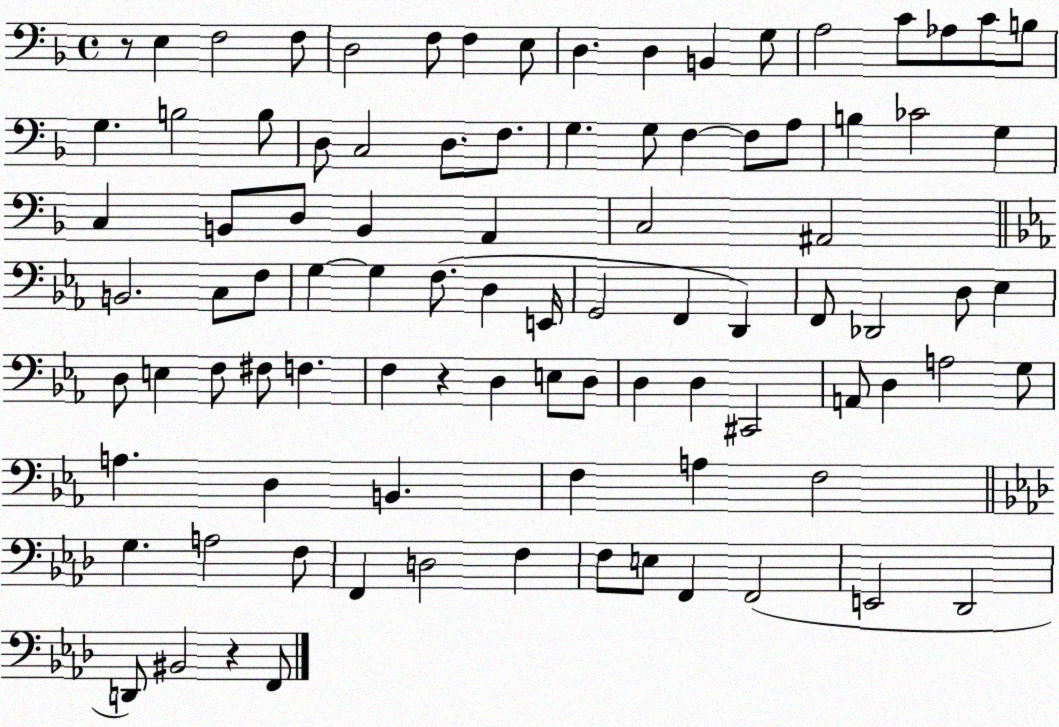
X:1
T:
M:C
L:1/8
K:F clef=bass
z E,2 F,4 F, | D,4 F, F,2 E, | D,3 D,2 =B,,2 G, | A,4 C _A, C =B, |
G,3 =B,4 =B, | D, C,4 D,3/2 F,3/2 | G,3 G, F,2- F, A, | =B,2 _C4 G,2 |
C,2 =B,, D, =B,,2 A,,2 | C,4 ^A,,4 ||
K:Eb clef=bass
=B,,6 C, F, | G,2- G,2 (F,3/2 D,2 =E,,/2 | G,,4 F,,2 D,,2) | F,, _D,,4 =D, E,2 |
D, =E,2 F, ^F, =F,3 | F,2 z2 D,2 =E, D, | D,2 D,2 ^C,,4 | =A,, D,2 =A,4 G, |
=A,3 D,2 =B,,3 | F,2 =A,2 F,4 ||
K:Ab clef=bass
G,3 =A,4 F, | F,,2 =D,4 F,2 | F, =E, F,,2 (F,,4 | =E,,4 D,,4 |
=D,,) ^B,,4 z2 F,, |]